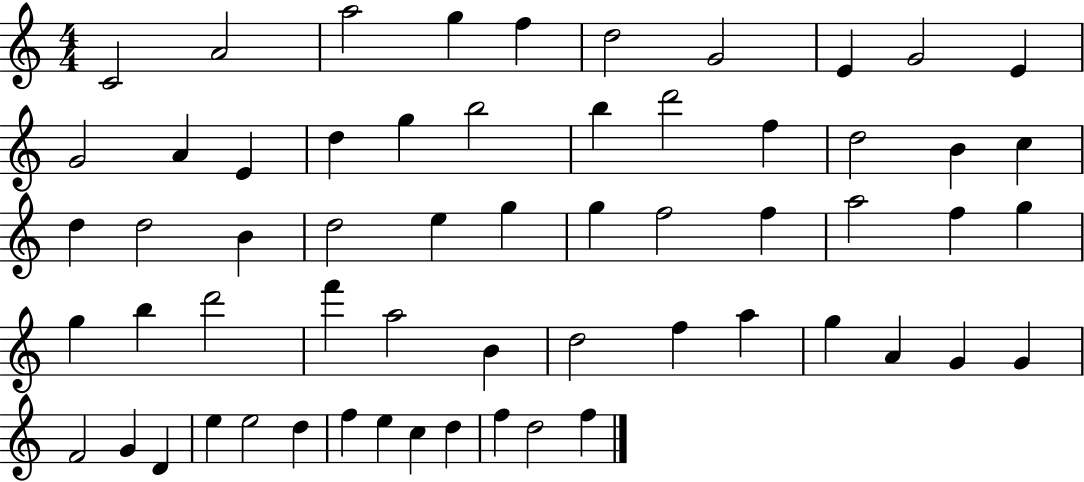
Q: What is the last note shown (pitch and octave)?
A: F5